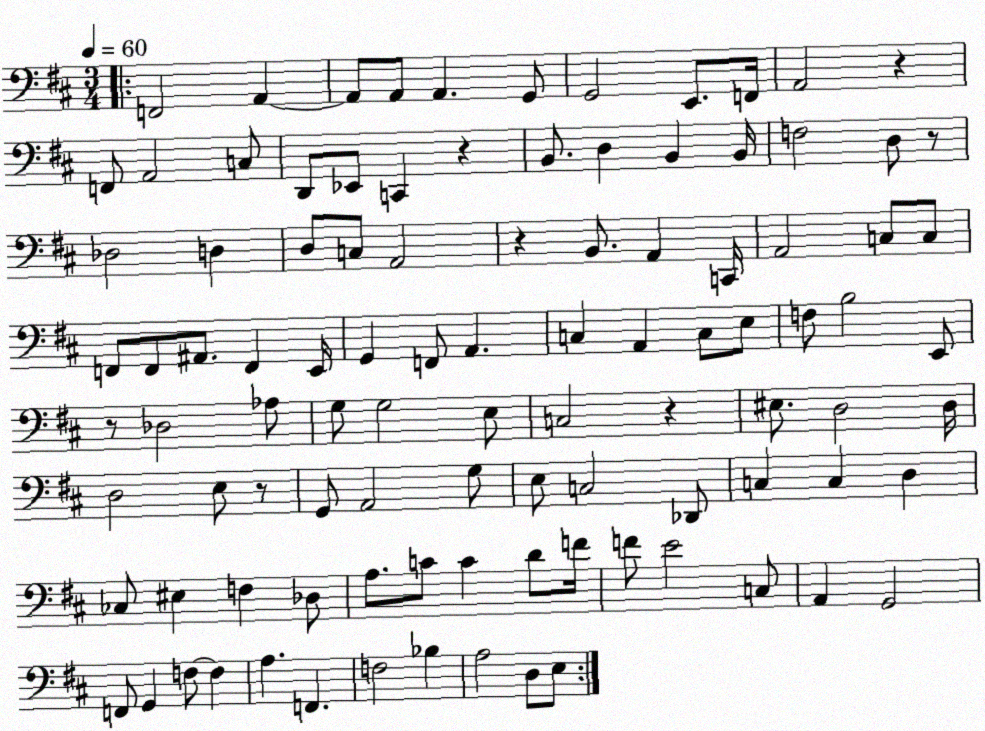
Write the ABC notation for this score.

X:1
T:
M:3/4
L:1/8
Q:1/4=60
K:D clef=bass
|: =F,,4 A,,2- | A,, A,, A,,3 G,, | G,,4 E,,3/2 =F,,/2 | A,,4 z2 |
=F,, A,,4 =C, | D,, _E,, =C,,2 z2 | B,,3/2 D,2 B,,2 B,,/2 | =F,4 D, z |
_D,4 =D,2 | D, =C, A,,4 | z2 B,,3/2 A,,2 =C,,/2 | A,,4 =C, =C, |
=F,, =F,, ^A,,3/2 =F,,2 E,,/2 | G,,2 =F,, A,,3 | =C,2 A,,2 =C, E, | =F, B,4 E,, |
z _D,4 _A, | G, G,4 E, | =C,4 z2 | ^E,3/2 D,4 D,/2 |
D,4 E, z | G,, A,,4 G, | E, =C,4 _D,, | =C,2 =C,2 D,2 |
_C, ^E,2 =F,2 _D, | A,3/2 =C =C2 D =F/2 | =F E4 =C, | A,,2 G,,4 |
=F,, G,,2 =F,- =F,2 | A,3 =F,,3 | =F,4 _B,2 | A,4 D, E, :|